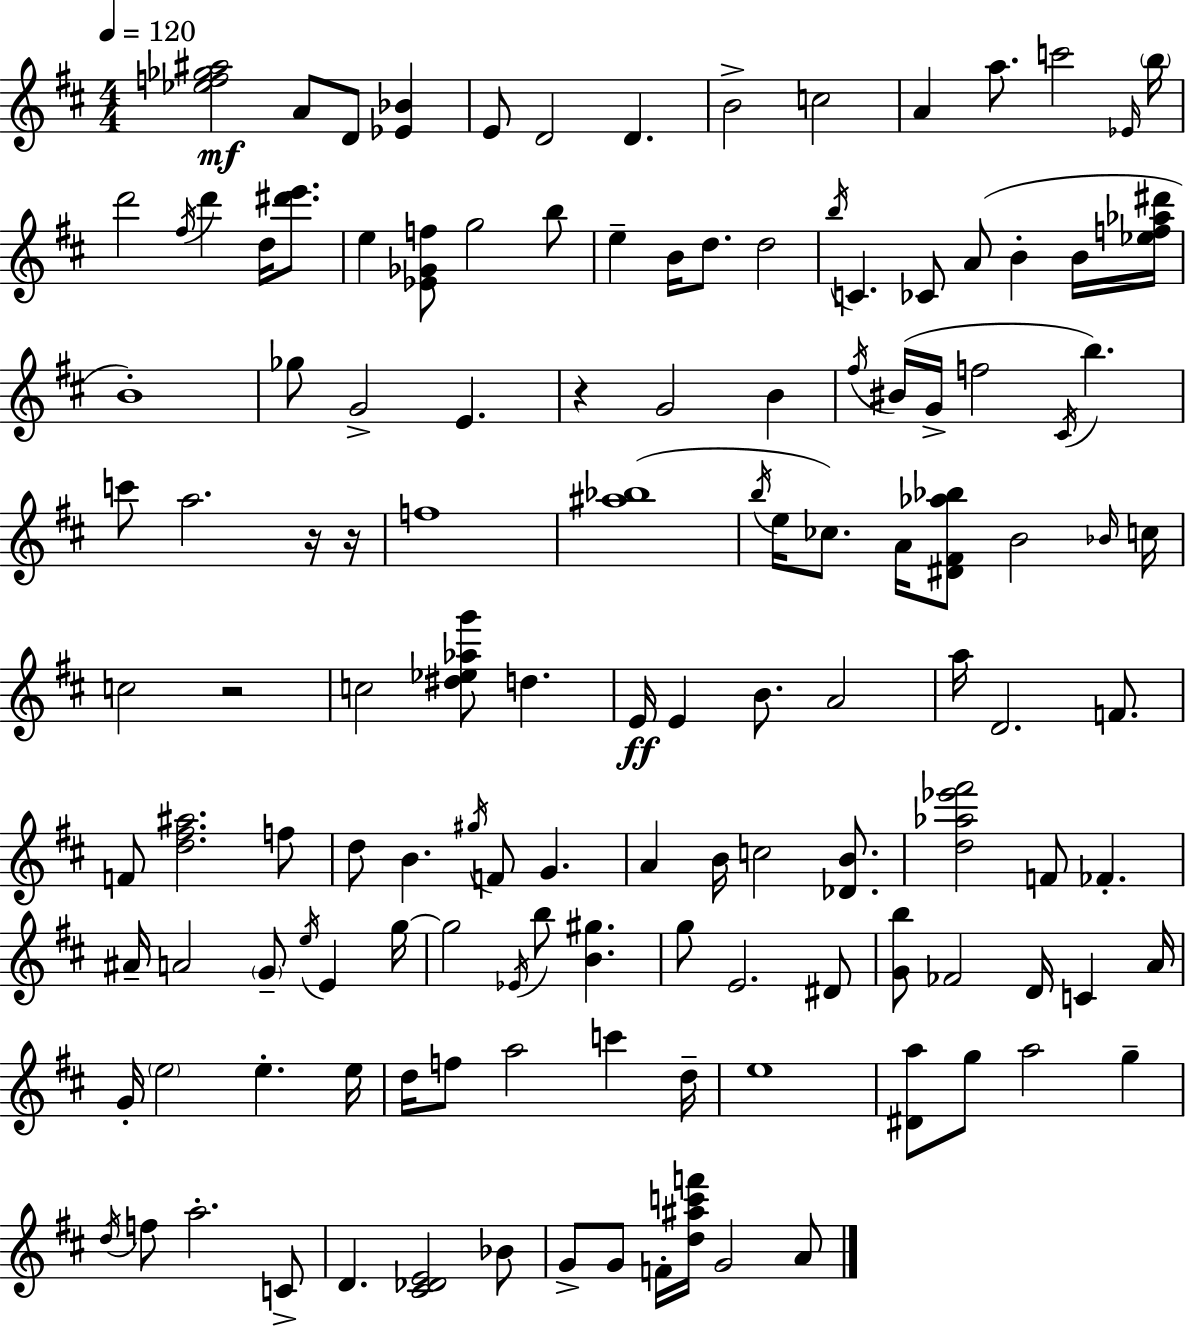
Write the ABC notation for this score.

X:1
T:
M:4/4
L:1/8
Q:1/4=120
K:D
!mf![_e=f_g^a]4 =A D [_E_B]2 | E D4 D3 | !accent!B4 =c4 | A2 a3/2 =c'4 {_E/2} b/2 |
d'4 {/f/2} d'2 d/2 [^d'e']3/2 | e2 [_E_G=f] =g4 b | !tenuto!e2 B/2 d3/2 d4 | {/b/2} =C3 _C (A .B2 B/2 [_e=f_a^d']/2 |
.B8) | _g !accent!=G4 E3 | z2 G4 B2 | {/f/2} (^B/2 !accent!G/2 =f4 {/C/2} =b3) |
=c' a6 z/2 z/2 | =f8 | ([^a_b]8 | {/b/2} e/2 _c3/2) A/2 [^DF_a_b] =B4 {_B/2} =c/2 |
=c4 z4 | =c4 [^d_e_ag'] =d3 | !ff!E/2 E2 B3/2 A4 | a/2 D6 =F3/2 |
=F [d^f^a]6 =f | d B3 {/^g/2} =F =G3 | A2 B/2 =c4 [_DB]3/2 | [d_a_e'f']4 =F ._F3 |
!tenuto!^A/2 =A4 !tenuto!G {/e/2} E2 g/2- | g4 {/_E/2} b [B^g]3 | g E6 ^D | [Gb] _F4 D/2 =C2 A/2 |
.G/2 e4 .e3 e/2 | d/2 =f a4 =c'2 !tenuto!d/2 | e8 | [^Da] g a4 !tenuto!g2 |
{/d/2} =f .a6 !accent!=C | D3 [C_DE]4 _B | !accent!G G .=F/2 [d^a=c'=f']/2 G4 =A |]